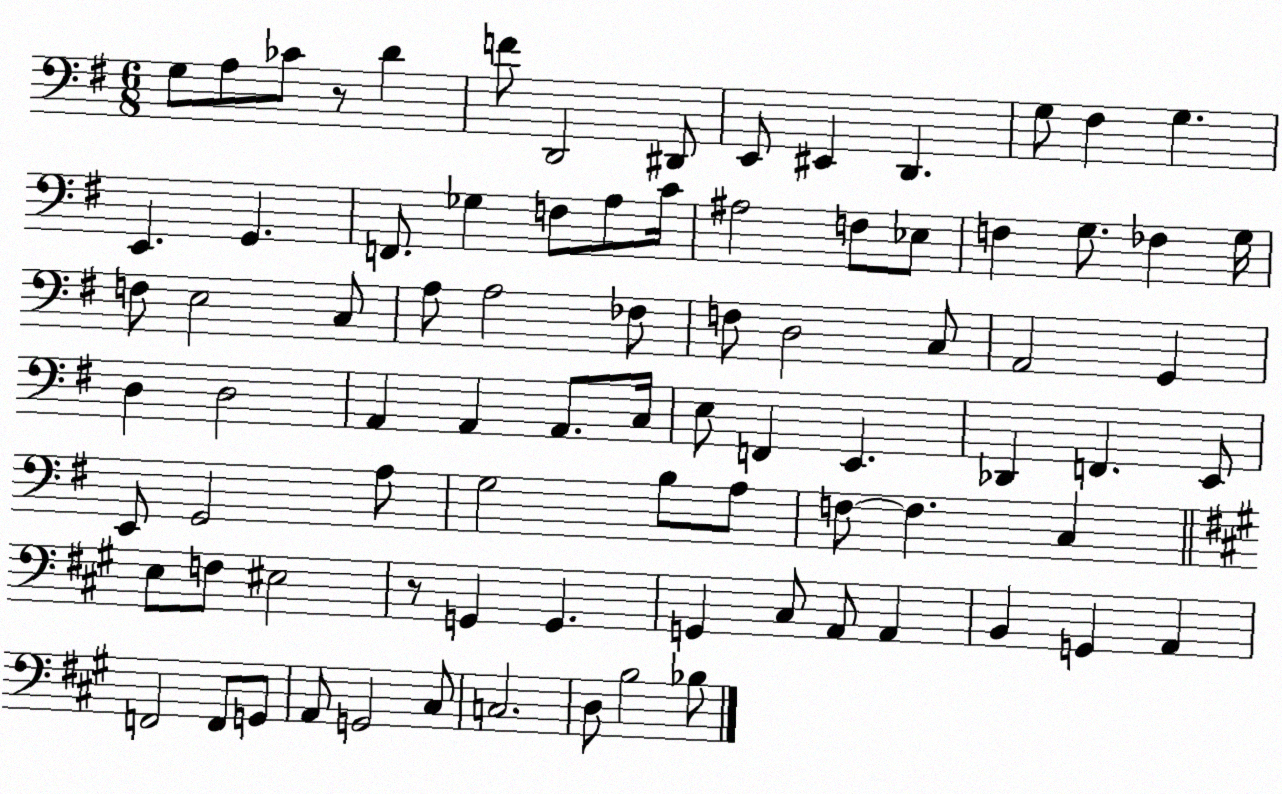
X:1
T:
M:6/8
L:1/8
K:G clef=bass
G, A, _C z D2 | =F D,,4 ^D,, | E,, ^E,,2 D,,3 | G, F,2 G,3 |
E,,3 G,,3 | =F,,3/2 _G,2 =F, A, C/2 | ^A,4 =F, _E, | =F,2 G,3/2 _F,2 G,/2 |
=F, E,4 C, | A, A,4 _F, | =F, D,4 C, | A,,4 G,,2 |
D,2 D,4 | A,,2 A,,2 A,,3/2 C,/2 | E, =F,,2 E,,3 | _D,,2 =F,,3 E,, |
E,, G,,4 A, | G,4 B, A, | =F,- =F,3 C,2 ||
K:A clef=bass
E, =F, ^E,4 | z =G,,2 =G,,3 | =G,,2 C, A,, A,,2 | B,,2 =G,,2 A,,2 |
=F,,4 =F,, =G,, | A,, =G,,4 C, | =C,6 | D, B,4 _B, |]